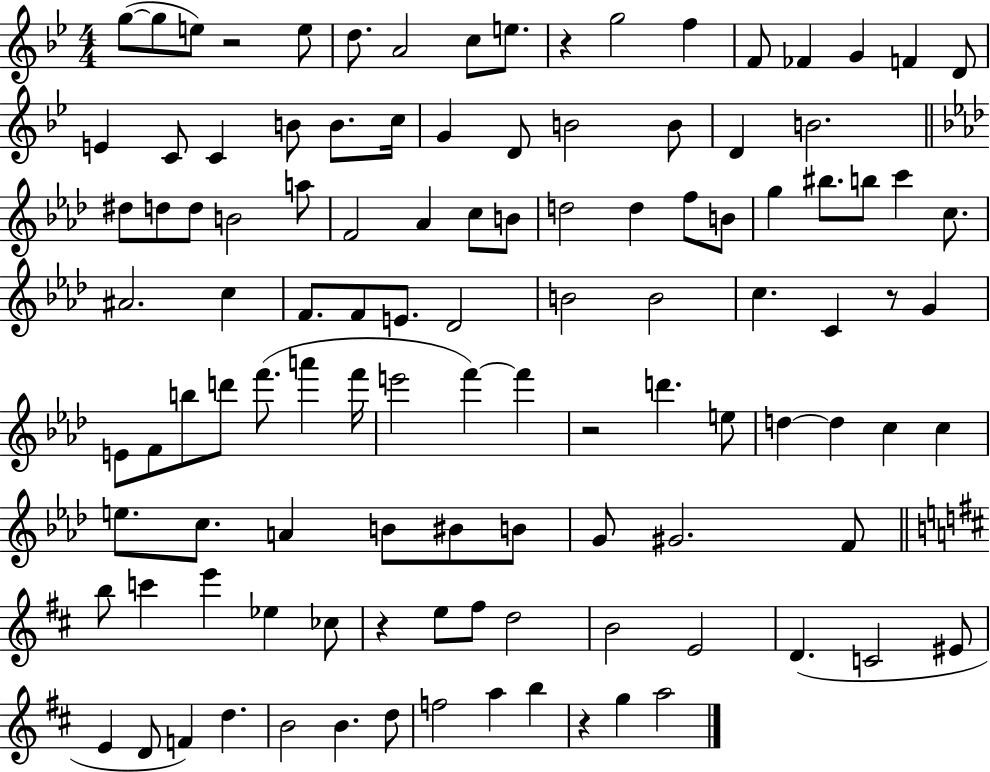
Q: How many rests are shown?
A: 6